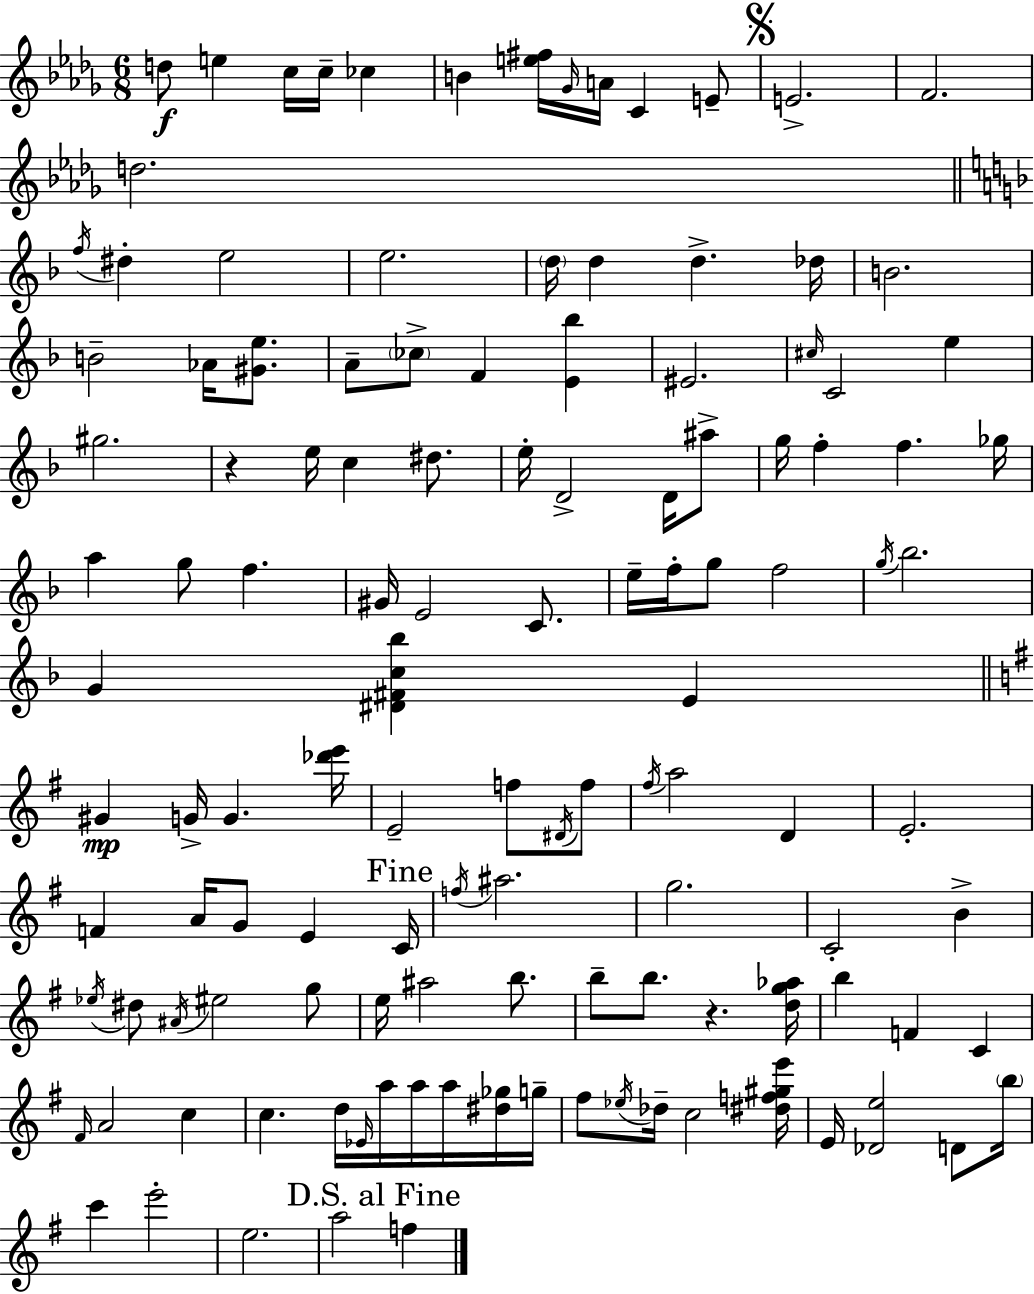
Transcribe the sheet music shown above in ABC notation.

X:1
T:
M:6/8
L:1/8
K:Bbm
!f!=d =e2 c/2 !tenuto!c/2 _c2 | =B2 [=e^f]/2 {G/2} =A/2 C2 !tenuto!=E !segno!| !accent!=E6 | F6 |
=d6 ||
K:Dm
{/f/2} .^d2 e4 | e6 | d/2 d2 !accent!d3 _d/2 | =B6 |
!tenuto!=B4 _A/2 [^Ge]3/2 | !tenuto!A !accent!_c F2 [Eb]2 | ^E6 | {^c/2} =C4 e2 |
^g6 | z2 e/2 c2 ^d3/2 | .e/2 !accent!D4 D/2 !accent!^a | g/2 .f2 f3 _g/2 |
a2 g f3 | ^G/2 E4 C3/2 | !tenuto!e/2 .f/2 g f4 | {/g/2} b6 |
G2 [^D^Fcb]2 E2 ||
K:Em
!mp!^G2 !accent!=G/2 =G3 [_d'e']/2 | !tenuto!E4 =f {/^D/2} =f | {/f/2} a4 D2 | .E6 |
=F2 A/2 G E2 C/2 "^Fine"| {/=f/2} ^a6 | g6 | .C4 !accent!B2 |
{/_e/2} ^d {/^A/2} ^e4 g | e/2 ^a4 b3/2 | !tenuto!b b3/2 z3 [dg_a]/2 | b2 =F2 C2 |
{F/2} A4 c2 | c3 d/2 {_E/2} a/2 a/2 a/2 [^d_g]/2 !tenuto!=g/2 | f {/_e/2} !tenuto!_d/2 c4 [^d=f^g=e']/2 | E/2 [_De]4 =D b/2 |
c'2 .e'4 | e6 | a4 =f2 "^D.S. al Fine"|]